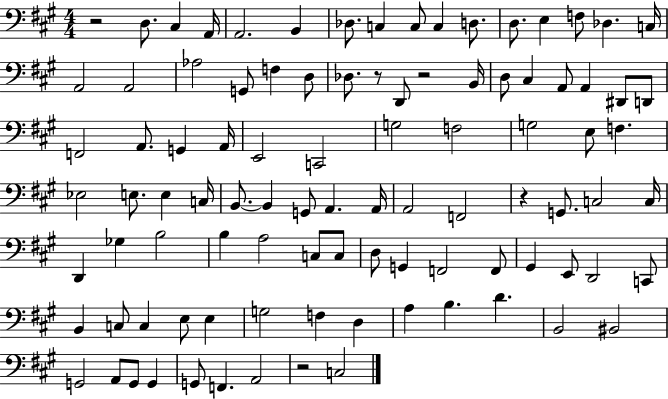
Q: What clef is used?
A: bass